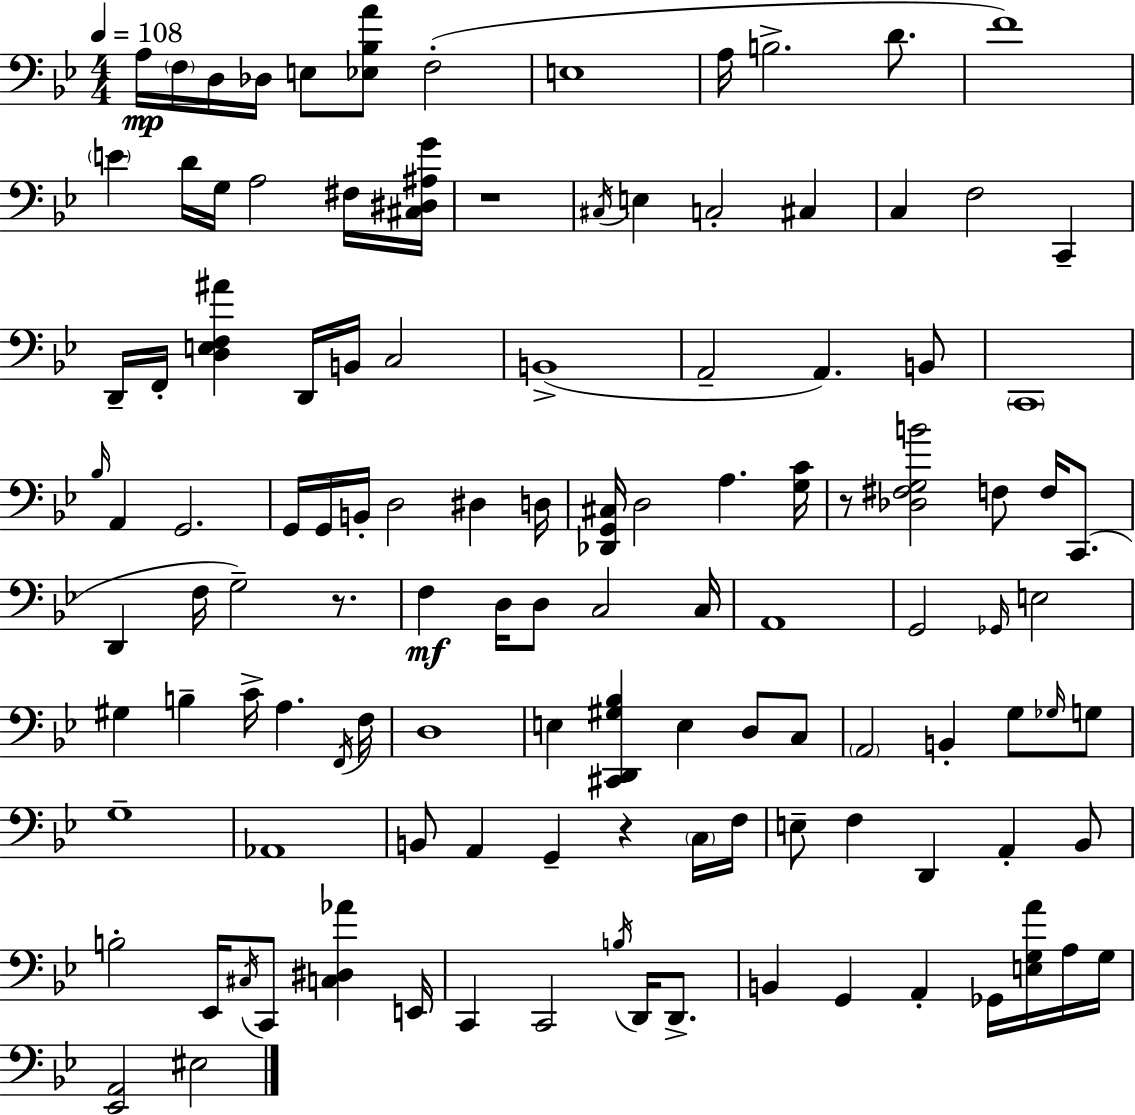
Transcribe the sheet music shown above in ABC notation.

X:1
T:
M:4/4
L:1/8
Q:1/4=108
K:Gm clef=bass
!mp!A,/2 F,/2 D,/2 _D,/2 =E, [_E,B,A] (.F,4 | =E,8 | A,/2 !accent!=B,6 D3/2 | F8) |
=E2 D/2 G,/2 A,4 ^F,/2 [^C,^D,^A,G]/2 | z8 | {/^C,/2} =E,2 .=C,4 ^C,2 | C,2 F,4 !tenuto!C,,2 |
!tenuto!D,,/2 .F,,/2 [D,=E,F,^A]2 D,,/2 =B,,/2 C,4 | (!accent!=B,,8 | !tenuto!A,,4 A,,3) =B,, | C,,8 |
{B,/2} A,,2 G,,6 | G,,/2 G,,/2 .=B,,/2 D,4 ^D,2 =D,/2 | [_D,,G,,^C,]/2 =D,4 A,3 [G,=C]/2 | z [_D,^F,G,=B]4 =F, =F,/2 (C,,3/2 |
D,,2 F,/2 !tenuto!G,4) z3/2 | !mf!F,2 D,/2 D, C,4 C,/2 | A,,8 | G,,4 {_G,,/2} =E,4 |
^G,2 !tenuto!=B,2 !accent!C/2 A,3 {/F,,/2} F,/2 | D,8 | =E,2 [^C,,D,,^G,B,]2 =E,2 D, =C, | A,,4 .=B,,2 G, {_G,/2} =G, |
!tenuto!G,8 | _A,,8 | =B,, A,,2 !tenuto!G,,2 z2 C,/2 F,/2 | !tenuto!=E, F,2 D,,2 .A,,2 B,, |
.=B,4 E,,/2 {/^C,/2} =C,, [=C,^D,_A]2 =E,,/2 | C,,2 C,,4 {/=B,/2} D,,/2 !accent!D,,3/2 | =B,,2 G,,2 .A,,2 _G,,/2 [=E,=G,A]/2 A,/2 =G,/2 | [E,,A,,]4 ^E,4 |]